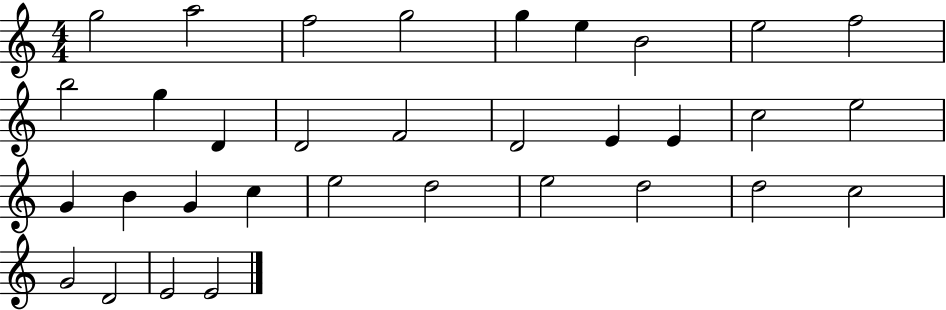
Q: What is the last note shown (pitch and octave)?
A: E4